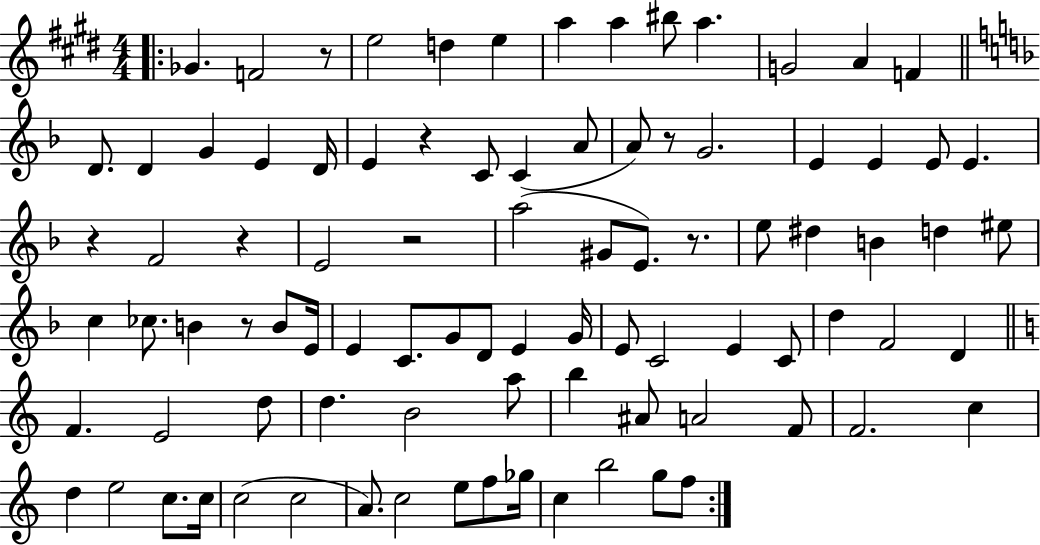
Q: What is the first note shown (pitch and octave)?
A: Gb4